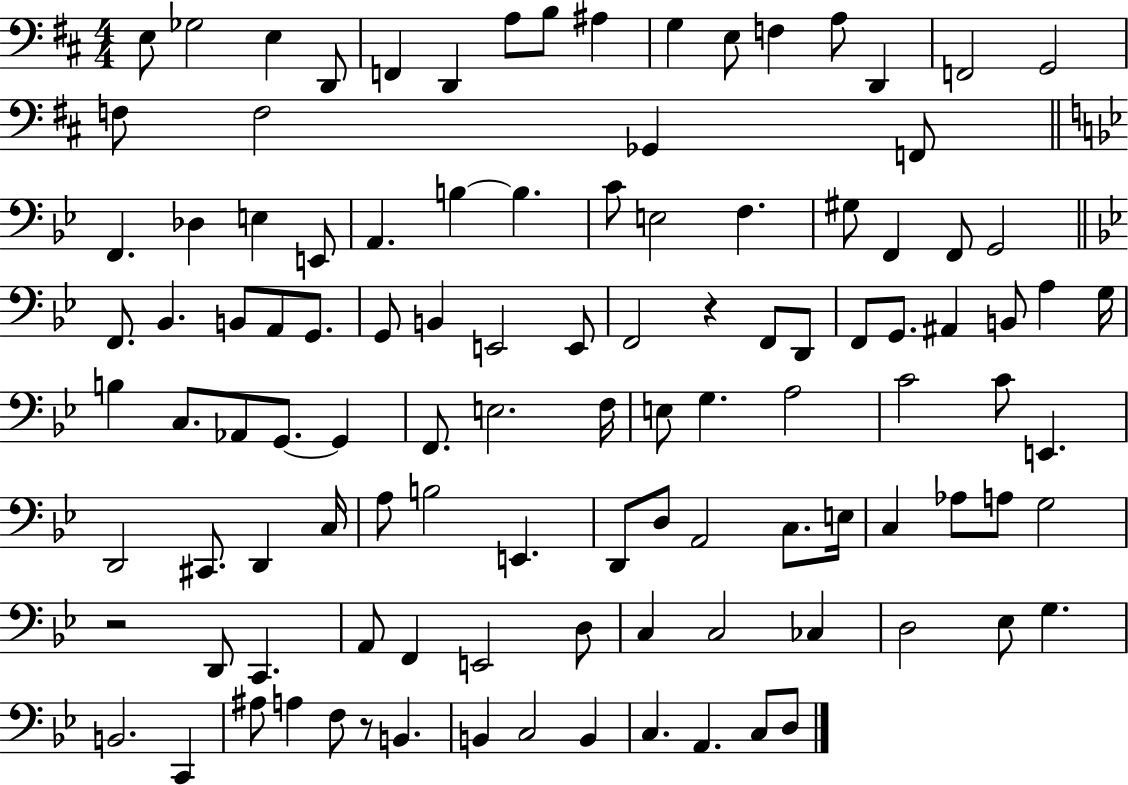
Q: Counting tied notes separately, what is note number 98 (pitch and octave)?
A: A3